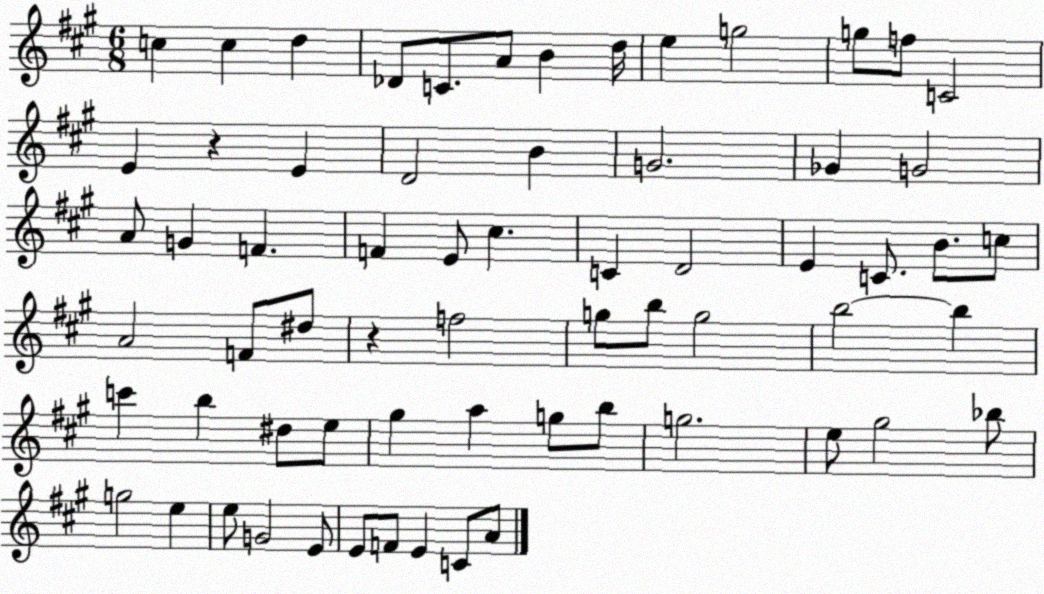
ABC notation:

X:1
T:
M:6/8
L:1/8
K:A
=c2 =c2 d2 | _D =C3/2 A B2 =d/2 | e2 =g4 | =g =f =C4 |
E2 z2 E2 | D4 B2 | =G6 | _G2 =G4 |
A =G2 =F3 | =F2 E c3 | =C2 D4 | E2 =C3/2 B3/2 =c |
A4 =F ^d | z2 =f4 | =g b =g4 | b4- b2 |
=c'2 b2 ^d e | g2 a2 =g b | =g6 | e g4 _b |
=g4 e2 | e =G4 E | E =F E2 =C A |]